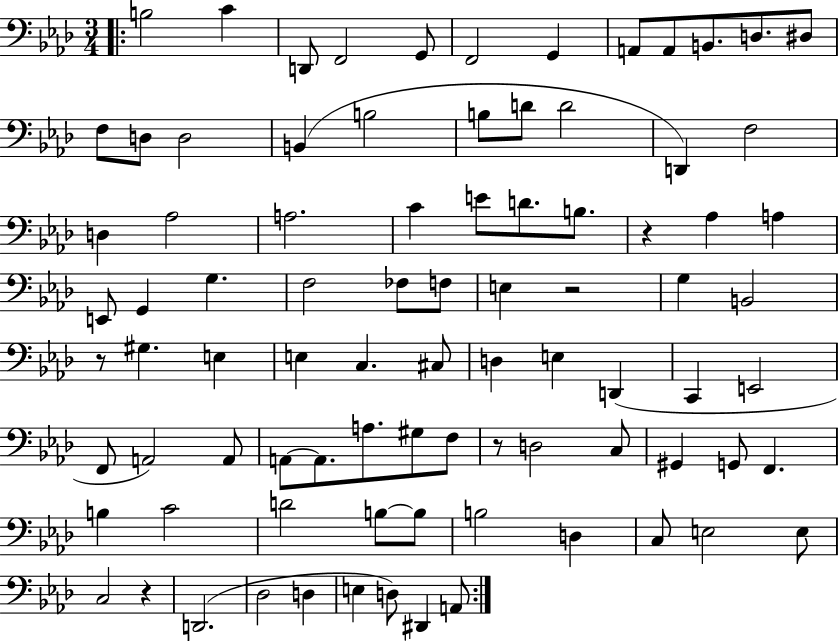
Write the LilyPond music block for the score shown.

{
  \clef bass
  \numericTimeSignature
  \time 3/4
  \key aes \major
  \repeat volta 2 { \bar ".|:" b2 c'4 | d,8 f,2 g,8 | f,2 g,4 | a,8 a,8 b,8. d8. dis8 | \break f8 d8 d2 | b,4( b2 | b8 d'8 d'2 | d,4) f2 | \break d4 aes2 | a2. | c'4 e'8 d'8. b8. | r4 aes4 a4 | \break e,8 g,4 g4. | f2 fes8 f8 | e4 r2 | g4 b,2 | \break r8 gis4. e4 | e4 c4. cis8 | d4 e4 d,4( | c,4 e,2 | \break f,8 a,2) a,8 | a,8~ a,8. a8. gis8 f8 | r8 d2 c8 | gis,4 g,8 f,4. | \break b4 c'2 | d'2 b8~ b8 | b2 d4 | c8 e2 e8 | \break c2 r4 | d,2.( | des2 d4 | e4 d8) dis,4 a,8 | \break }
}